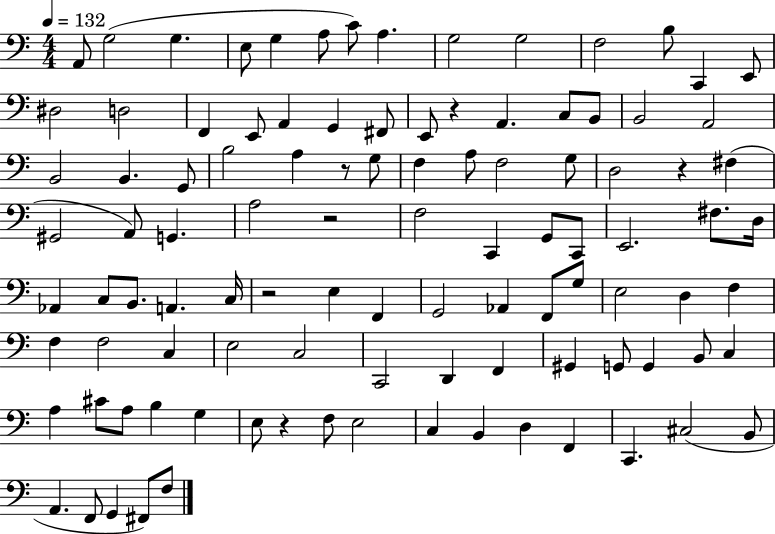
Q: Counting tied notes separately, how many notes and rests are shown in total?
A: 103